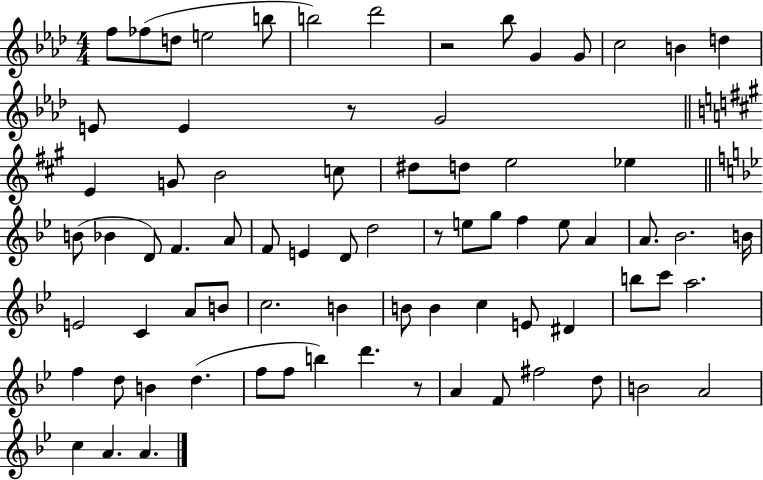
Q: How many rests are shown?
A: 4